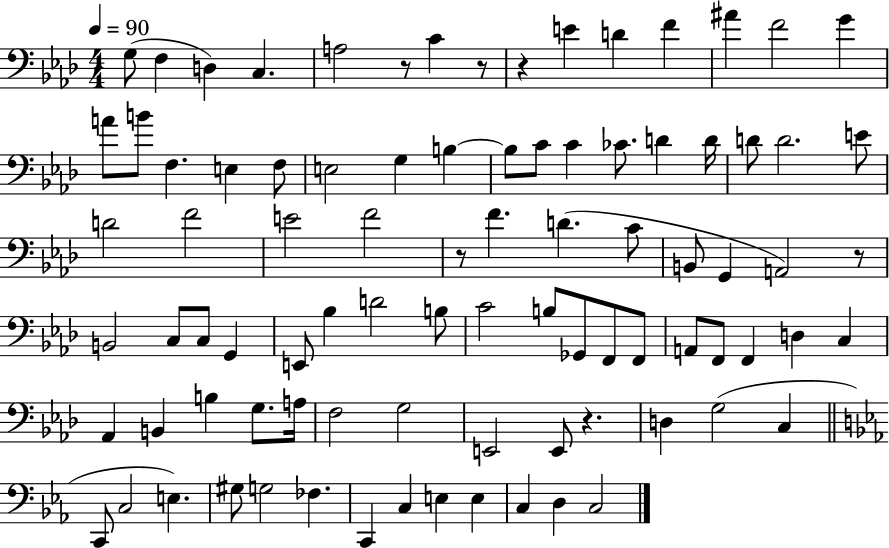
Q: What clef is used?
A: bass